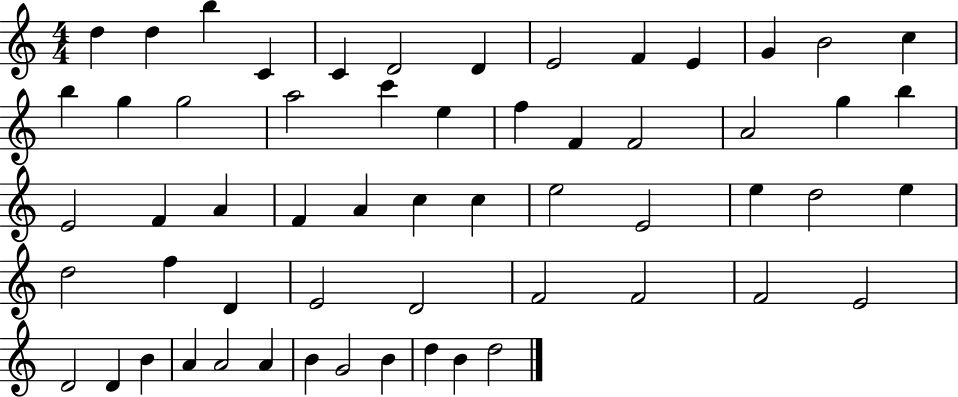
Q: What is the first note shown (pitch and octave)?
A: D5